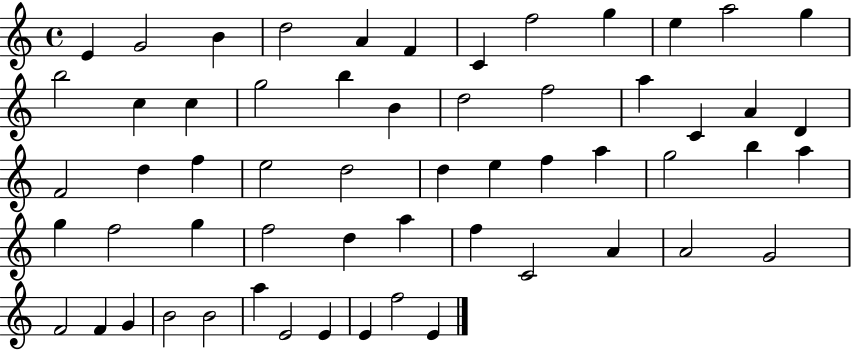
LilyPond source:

{
  \clef treble
  \time 4/4
  \defaultTimeSignature
  \key c \major
  e'4 g'2 b'4 | d''2 a'4 f'4 | c'4 f''2 g''4 | e''4 a''2 g''4 | \break b''2 c''4 c''4 | g''2 b''4 b'4 | d''2 f''2 | a''4 c'4 a'4 d'4 | \break f'2 d''4 f''4 | e''2 d''2 | d''4 e''4 f''4 a''4 | g''2 b''4 a''4 | \break g''4 f''2 g''4 | f''2 d''4 a''4 | f''4 c'2 a'4 | a'2 g'2 | \break f'2 f'4 g'4 | b'2 b'2 | a''4 e'2 e'4 | e'4 f''2 e'4 | \break \bar "|."
}